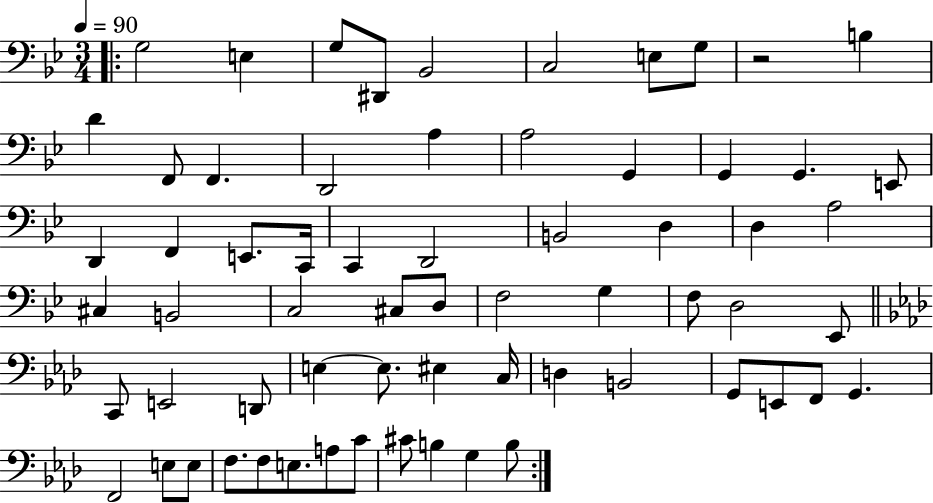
{
  \clef bass
  \numericTimeSignature
  \time 3/4
  \key bes \major
  \tempo 4 = 90
  \repeat volta 2 { \bar ".|:" g2 e4 | g8 dis,8 bes,2 | c2 e8 g8 | r2 b4 | \break d'4 f,8 f,4. | d,2 a4 | a2 g,4 | g,4 g,4. e,8 | \break d,4 f,4 e,8. c,16 | c,4 d,2 | b,2 d4 | d4 a2 | \break cis4 b,2 | c2 cis8 d8 | f2 g4 | f8 d2 ees,8 | \break \bar "||" \break \key aes \major c,8 e,2 d,8 | e4~ e8. eis4 c16 | d4 b,2 | g,8 e,8 f,8 g,4. | \break f,2 e8 e8 | f8. f8 e8. a8 c'8 | cis'8 b4 g4 b8 | }
}